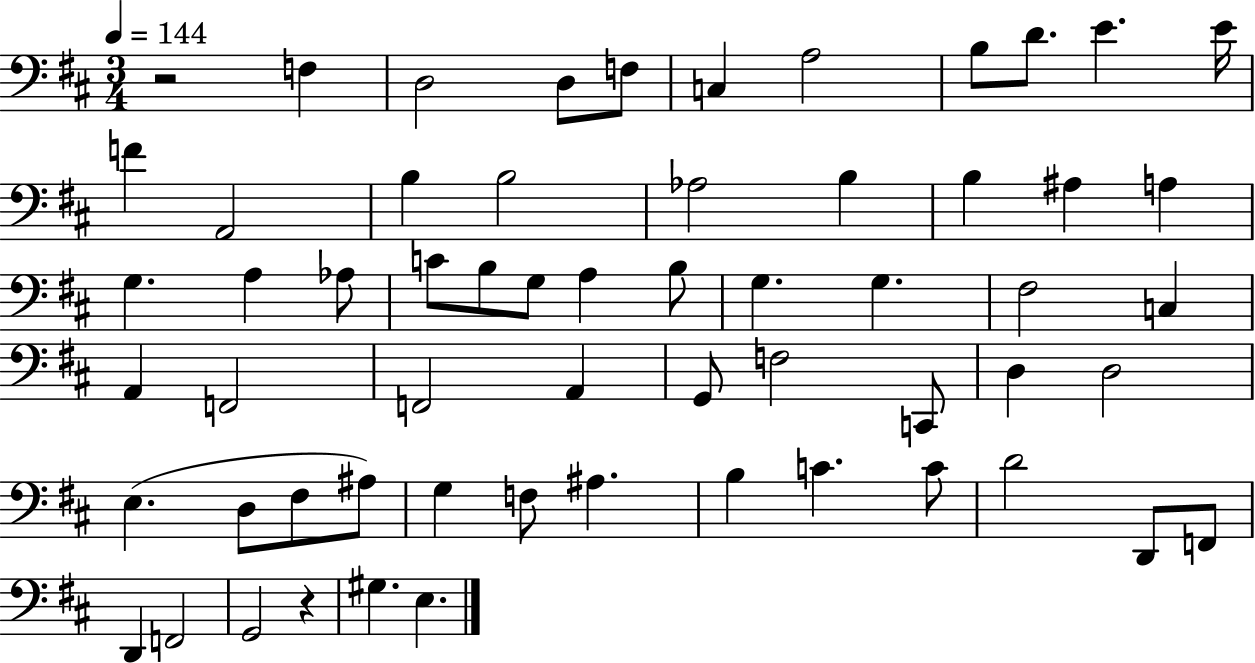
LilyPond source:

{
  \clef bass
  \numericTimeSignature
  \time 3/4
  \key d \major
  \tempo 4 = 144
  r2 f4 | d2 d8 f8 | c4 a2 | b8 d'8. e'4. e'16 | \break f'4 a,2 | b4 b2 | aes2 b4 | b4 ais4 a4 | \break g4. a4 aes8 | c'8 b8 g8 a4 b8 | g4. g4. | fis2 c4 | \break a,4 f,2 | f,2 a,4 | g,8 f2 c,8 | d4 d2 | \break e4.( d8 fis8 ais8) | g4 f8 ais4. | b4 c'4. c'8 | d'2 d,8 f,8 | \break d,4 f,2 | g,2 r4 | gis4. e4. | \bar "|."
}